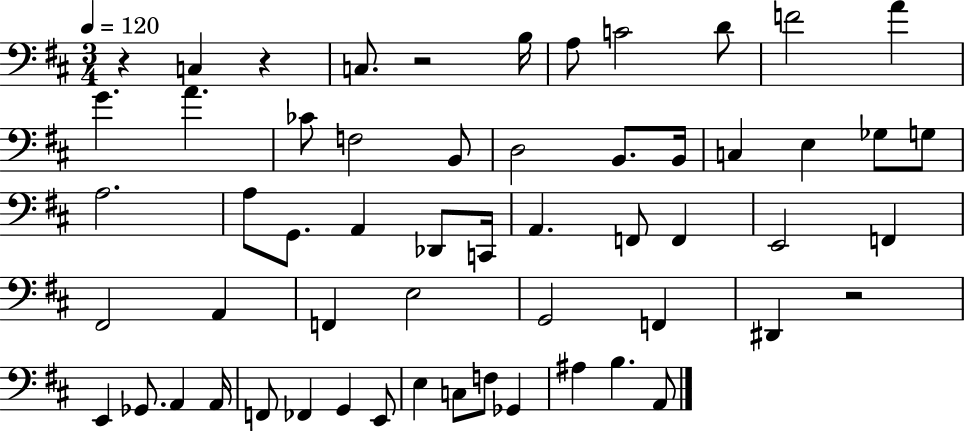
X:1
T:
M:3/4
L:1/8
Q:1/4=120
K:D clef=bass
z2 =C,2 z2 | =C,3/2 z4 B,/2 | A, =C4 D | =F4 A2 |
G3 A3 | _C =F,4 B,, | D,4 B,,3/2 B,,/2 | =C,2 E,2 _G, =G, |
A,6 | A, G,,3/2 A,,2 _D,, =C,,/2 | A,,3 =F,, =F,,2 | E,,4 =F,,2 |
F,,4 A,,2 | =F,,2 E,4 | G,,4 =F,,2 | ^D,,2 z4 |
E,,2 _G,,3/2 A,,2 A,,/2 | =F,, _F,,2 G,,2 E,, | E,2 =C, =F, _G,,2 | ^A,2 B,3 =A,, |]